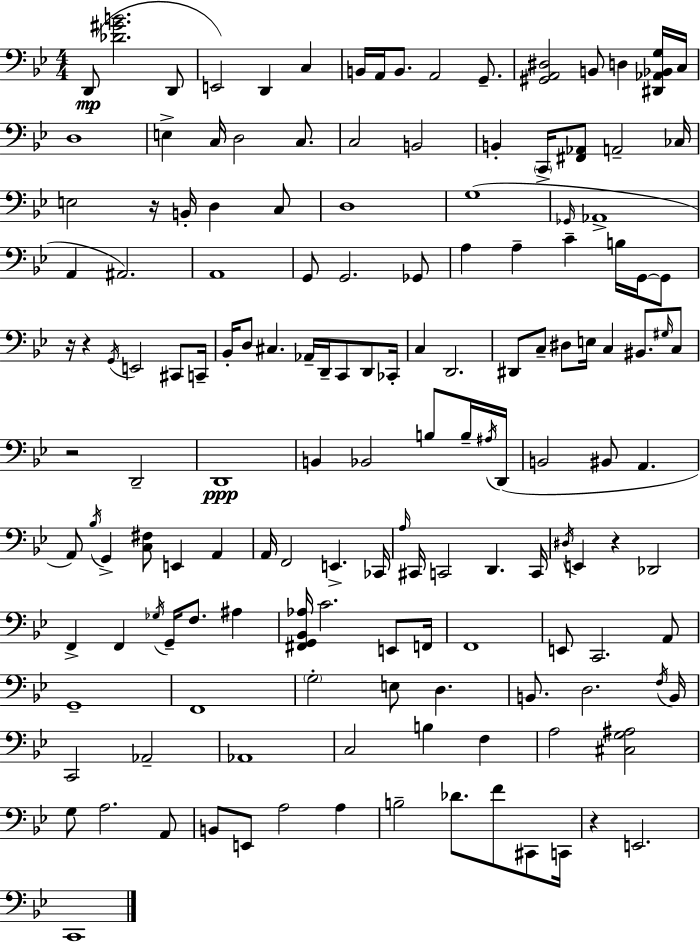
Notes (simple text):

D2/e [Db4,G#4,B4]/h. D2/e E2/h D2/q C3/q B2/s A2/s B2/e. A2/h G2/e. [G#2,A2,D#3]/h B2/e D3/q [D#2,Ab2,Bb2,G3]/s C3/s D3/w E3/q C3/s D3/h C3/e. C3/h B2/h B2/q C2/s [F#2,Ab2]/e A2/h Cb3/s E3/h R/s B2/s D3/q C3/e D3/w G3/w {Gb2/s} Ab2/w A2/q A#2/h. A2/w G2/e G2/h. Gb2/e A3/q A3/q C4/q B3/s G2/s G2/e R/s R/q {G2/s} E2/h C#2/e C2/s Bb2/s D3/e C#3/q. Ab2/s D2/s C2/e D2/e Cb2/s C3/q D2/h. D#2/e C3/e D#3/e E3/s C3/q B#2/e. {G#3/s} C3/e R/h D2/h D2/w B2/q Bb2/h B3/e B3/s {A#3/s} D2/s B2/h B#2/e A2/q. A2/e {Bb3/s} G2/q [C3,F#3]/e E2/q A2/q A2/s F2/h E2/q. Cb2/s {A3/s} C#2/s C2/h D2/q. C2/s {D#3/s} E2/q R/q Db2/h F2/q F2/q {Gb3/s} G2/s F3/e. A#3/q [F#2,G2,Bb2,Ab3]/s C4/h. E2/e F2/s F2/w E2/e C2/h. A2/e G2/w F2/w G3/h E3/e D3/q. B2/e. D3/h. {F3/s} B2/s C2/h Ab2/h Ab2/w C3/h B3/q F3/q A3/h [C#3,G3,A#3]/h G3/e A3/h. A2/e B2/e E2/e A3/h A3/q B3/h Db4/e. F4/e C#2/e C2/s R/q E2/h. C2/w